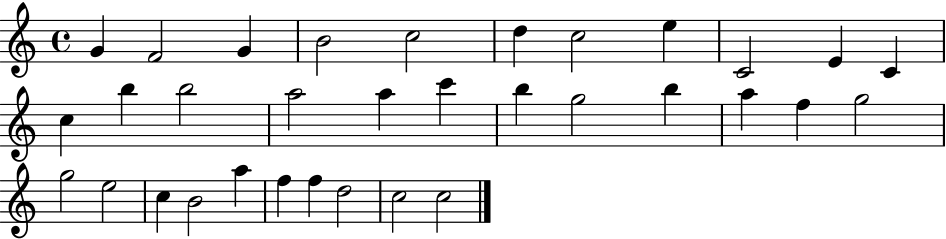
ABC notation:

X:1
T:
M:C
L:1/8
K:C
G2 F4 G2 | B4 c4 | d2 c4 e2 | C4 E2 C2 |
c2 b2 b4 | a4 a2 c'2 | b2 g4 b2 | a2 f2 g4 |
g4 e4 | c2 B4 a2 | f2 f2 d4 | c4 c4 |]